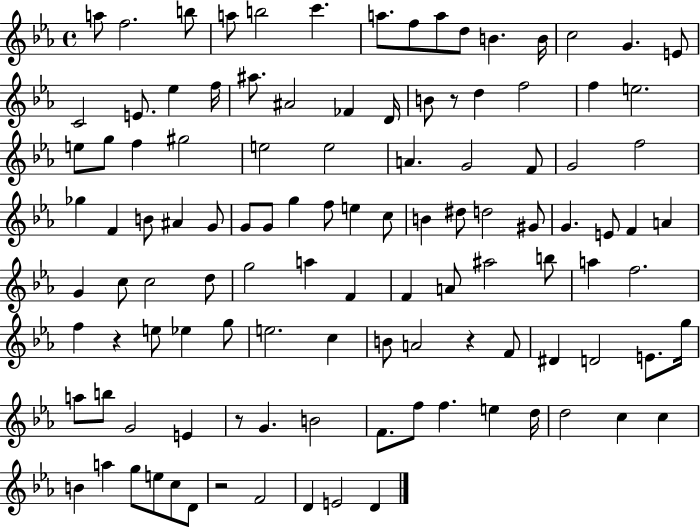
X:1
T:
M:C
L:1/8
K:Eb
=a f6 =b | =a =b4 c'3 | =a3/2 f =a d =B3 =B/2 | c4 G3 =E |
C4 =E3/2 _e2 f/2 | ^a3/2 ^A4 _F2 D/2 | =B z d2 f4 | f2 =e6 |
=e g f2 ^g4 | =e4 =e4 | =A3 G4 F | G4 f4 |
_g2 F2 =B ^A2 =G | G G g2 f =e2 c | =B2 ^d =d4 ^G | G3 =E F2 =A2 |
G2 c c4 d | g4 =a2 F2 | F2 =A ^a4 =b | =a2 f6 |
f2 z2 =e _e2 g | =e6 c2 | =B =A4 z2 F | ^D2 =D4 =E3/2 g/2 |
=a =b G4 =E2 | z G3 =B4 | F3/2 f f3 =e2 d/2 | d4 c2 c2 |
=B2 =a2 g =e c D | z4 F4 | D2 =E4 D2 |]